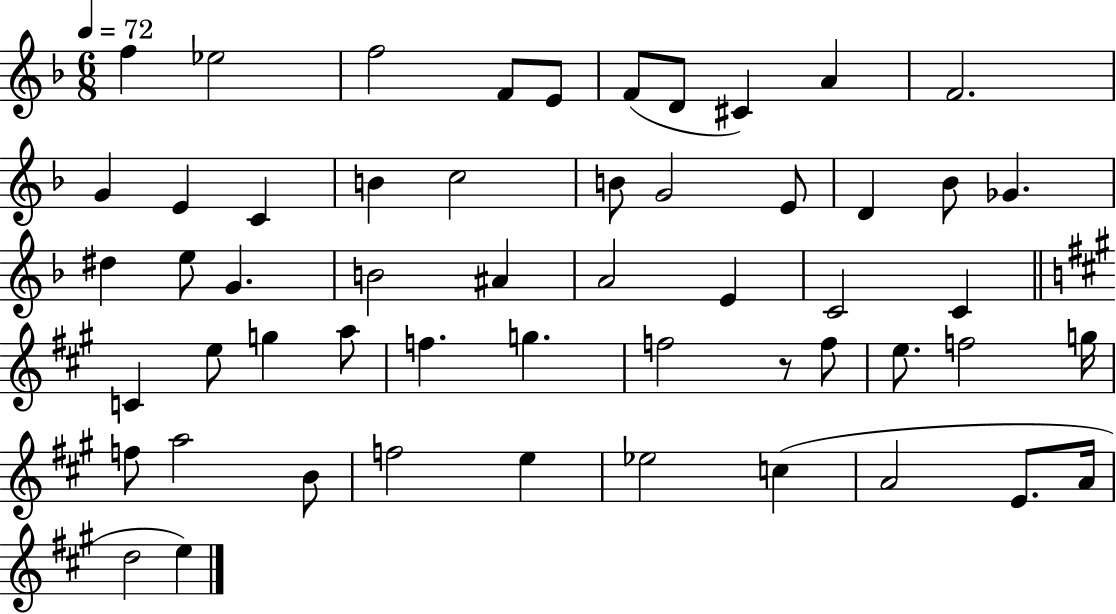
F5/q Eb5/h F5/h F4/e E4/e F4/e D4/e C#4/q A4/q F4/h. G4/q E4/q C4/q B4/q C5/h B4/e G4/h E4/e D4/q Bb4/e Gb4/q. D#5/q E5/e G4/q. B4/h A#4/q A4/h E4/q C4/h C4/q C4/q E5/e G5/q A5/e F5/q. G5/q. F5/h R/e F5/e E5/e. F5/h G5/s F5/e A5/h B4/e F5/h E5/q Eb5/h C5/q A4/h E4/e. A4/s D5/h E5/q